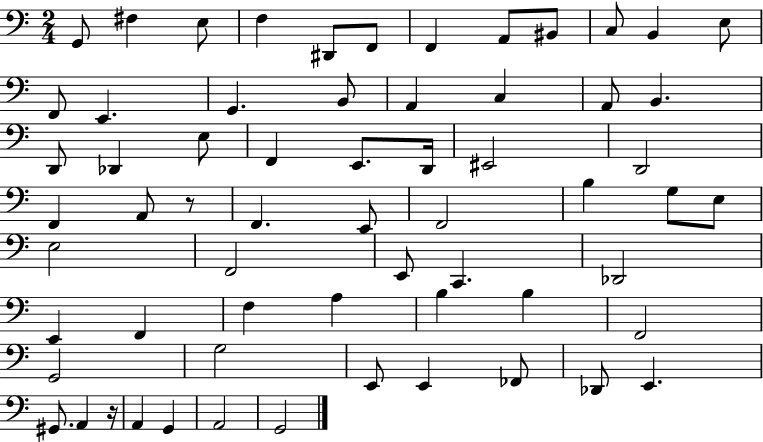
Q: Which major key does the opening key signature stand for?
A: C major